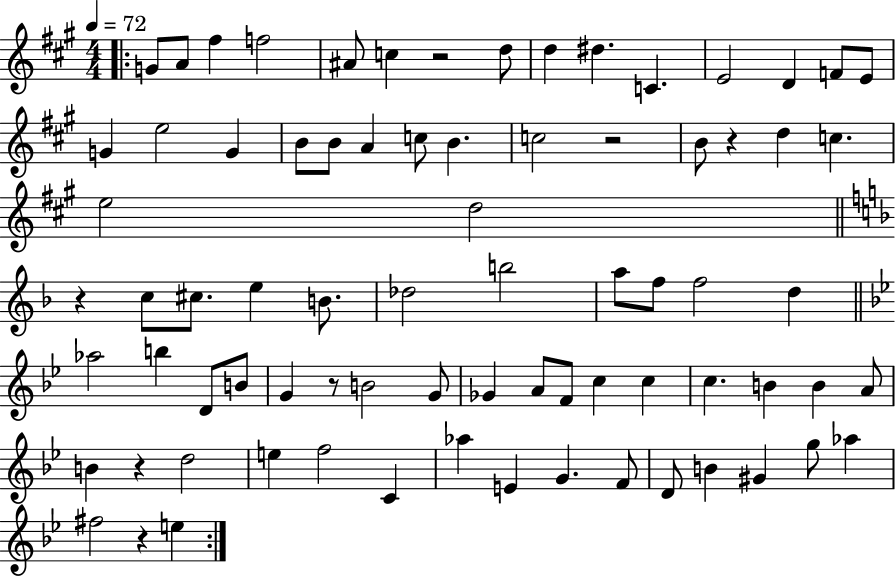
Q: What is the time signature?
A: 4/4